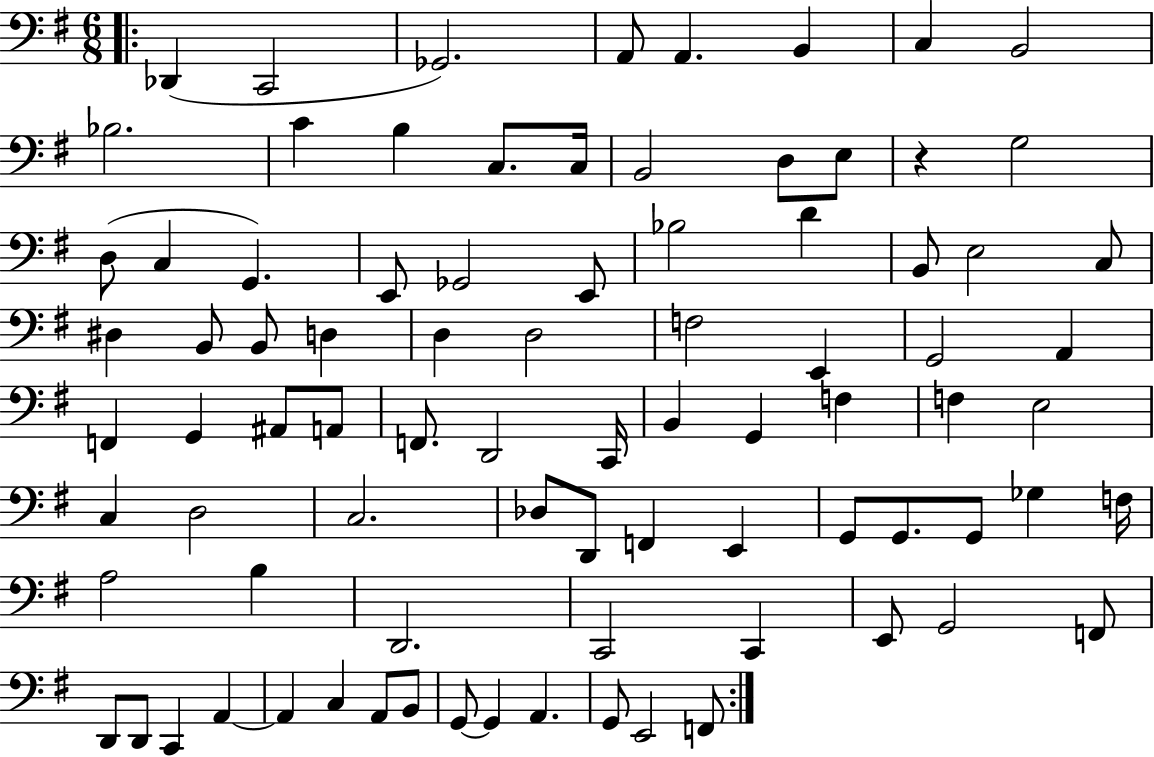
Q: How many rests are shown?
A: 1